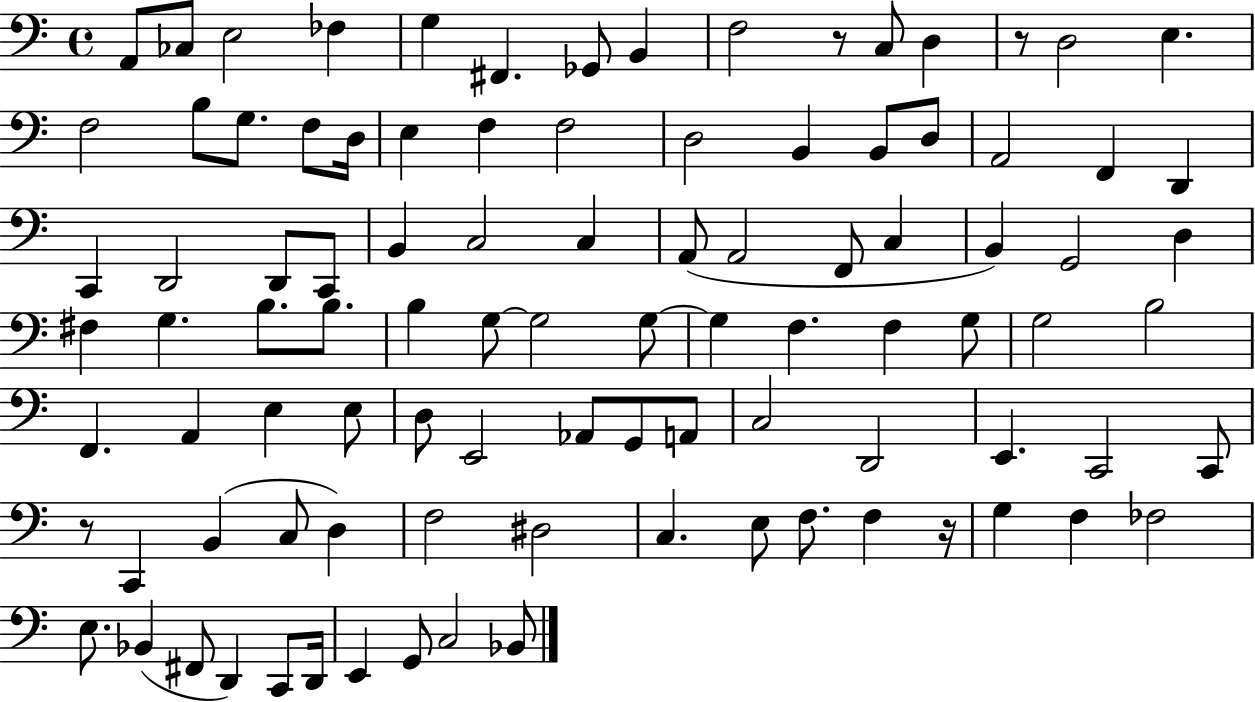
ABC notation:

X:1
T:
M:C
L:1/8
K:C clef=bass
A,, _C, E,4 _F,2 | G,2 ^F,,3 _G,, B,,2 | F,4 z C, D,2 | z D,4 E,3 |
F,4 B, G,3/2 F, D,/2 | E,2 F,2 F,4 | D,4 B,,2 B,, D, | A,,4 F,,2 D,,2 |
C,,2 D,,4 D,, C,, | B,,2 C,4 C,2 | (A,, A,,4 F,, C,2 | B,,2) G,,4 D,2 |
^F,2 G,3 B,3/2 B,3/2 | B,2 G,- G,4 G,- | G,2 F,3 F,2 G, | G,4 B,4 |
F,,3 A,,2 E,2 E, | D, E,,4 _A,, G,, =A,, | C,4 D,,4 | E,,3 C,,4 C,, |
z C,,2 (B,,2 C, D,2) | F,4 ^D,4 | C,3 E, F,3/2 F,2 z/2 | G,2 F,2 _F,4 |
E,3/2 (_B,,2 ^F,, D,,2) C,, D,,/2 | E,,2 G,, C,4 _B,, |]